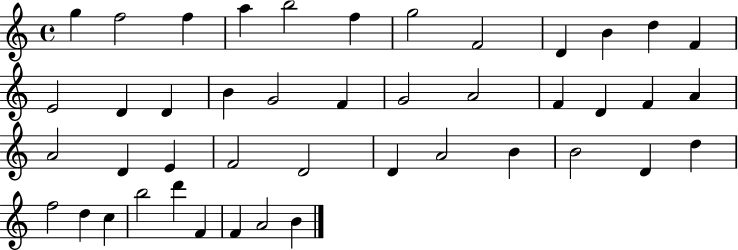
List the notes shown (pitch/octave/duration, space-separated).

G5/q F5/h F5/q A5/q B5/h F5/q G5/h F4/h D4/q B4/q D5/q F4/q E4/h D4/q D4/q B4/q G4/h F4/q G4/h A4/h F4/q D4/q F4/q A4/q A4/h D4/q E4/q F4/h D4/h D4/q A4/h B4/q B4/h D4/q D5/q F5/h D5/q C5/q B5/h D6/q F4/q F4/q A4/h B4/q